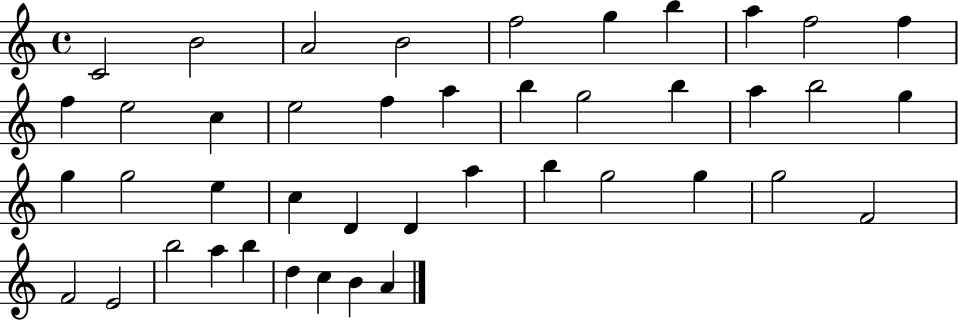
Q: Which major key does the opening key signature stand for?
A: C major